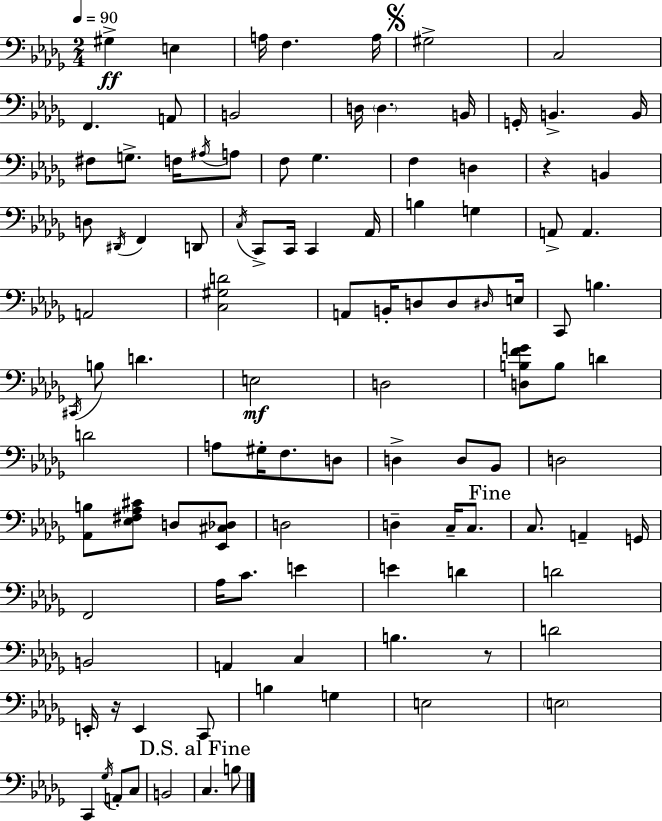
G#3/q E3/q A3/s F3/q. A3/s G#3/h C3/h F2/q. A2/e B2/h D3/s D3/q. B2/s G2/s B2/q. B2/s F#3/e G3/e. F3/s {A#3/s} A3/e F3/e Gb3/q. F3/q D3/q R/q B2/q D3/e {D#2/s} F2/q D2/e {C3/s} C2/e C2/s C2/q Ab2/s B3/q G3/q A2/e A2/q. A2/h [C3,G#3,D4]/h A2/e B2/s D3/e D3/e {D#3/s} E3/s C2/e B3/q. {C#2/s} B3/e D4/q. E3/h D3/h [D3,B3,F4,G4]/e B3/e D4/q D4/h A3/e G#3/s F3/e. D3/e D3/q D3/e Bb2/e D3/h [Ab2,B3]/e [Eb3,F#3,Ab3,C#4]/e D3/e [Eb2,C#3,Db3]/e D3/h D3/q C3/s C3/e. C3/e. A2/q G2/s F2/h Ab3/s C4/e. E4/q E4/q D4/q D4/h B2/h A2/q C3/q B3/q. R/e D4/h E2/s R/s E2/q C2/e B3/q G3/q E3/h E3/h C2/q {Gb3/s} A2/e C3/e B2/h C3/q. B3/e